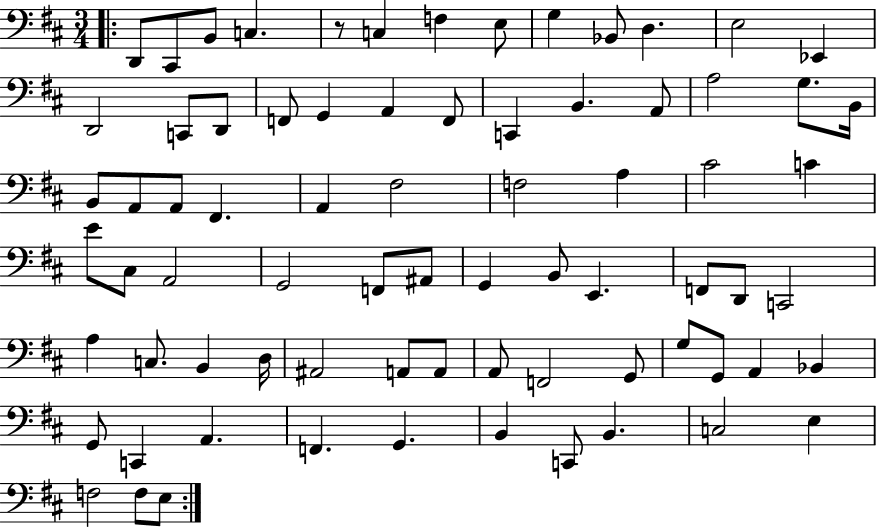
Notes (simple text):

D2/e C#2/e B2/e C3/q. R/e C3/q F3/q E3/e G3/q Bb2/e D3/q. E3/h Eb2/q D2/h C2/e D2/e F2/e G2/q A2/q F2/e C2/q B2/q. A2/e A3/h G3/e. B2/s B2/e A2/e A2/e F#2/q. A2/q F#3/h F3/h A3/q C#4/h C4/q E4/e C#3/e A2/h G2/h F2/e A#2/e G2/q B2/e E2/q. F2/e D2/e C2/h A3/q C3/e. B2/q D3/s A#2/h A2/e A2/e A2/e F2/h G2/e G3/e G2/e A2/q Bb2/q G2/e C2/q A2/q. F2/q. G2/q. B2/q C2/e B2/q. C3/h E3/q F3/h F3/e E3/e